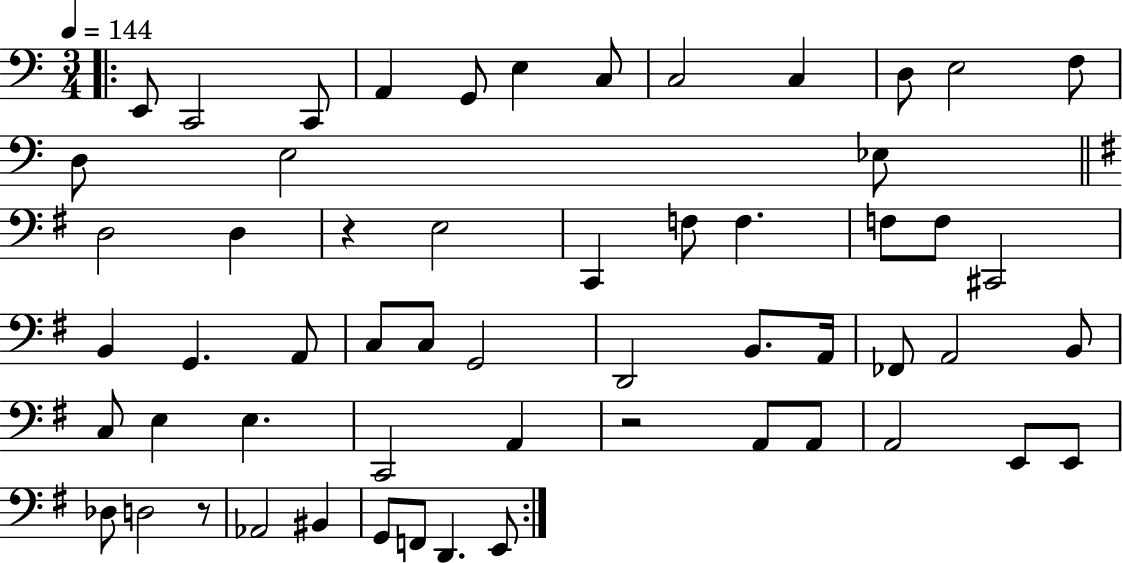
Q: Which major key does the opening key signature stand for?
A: C major